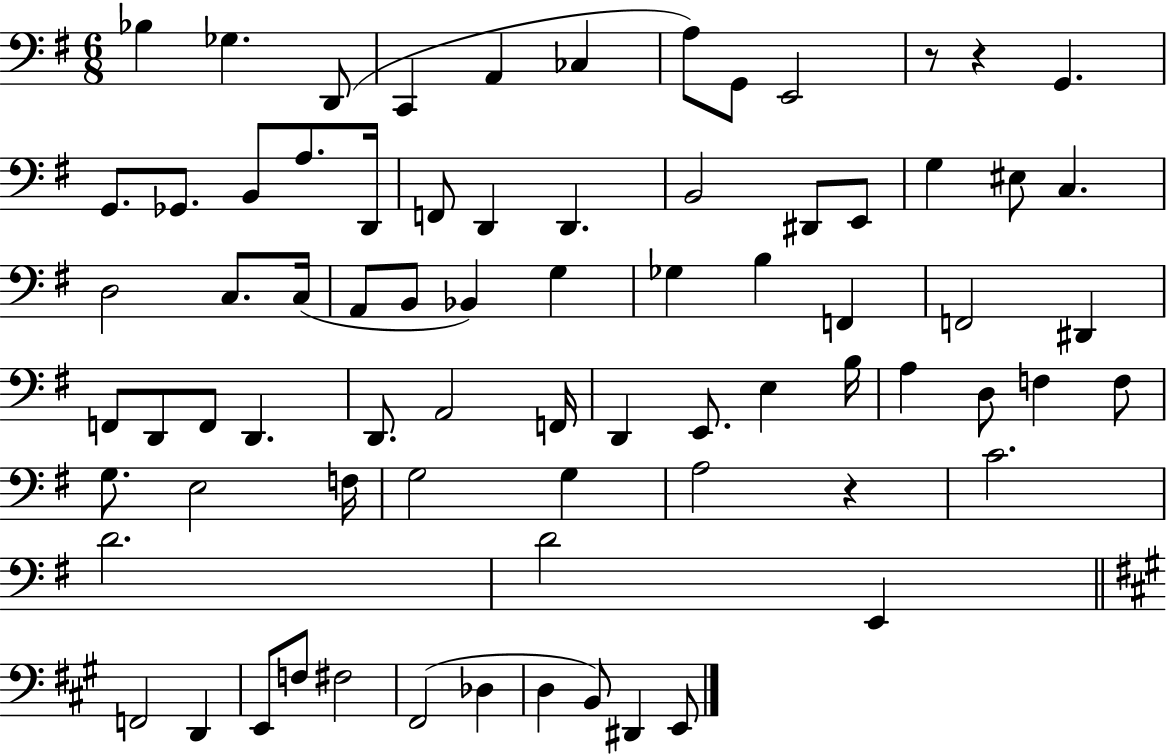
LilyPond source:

{
  \clef bass
  \numericTimeSignature
  \time 6/8
  \key g \major
  bes4 ges4. d,8( | c,4 a,4 ces4 | a8) g,8 e,2 | r8 r4 g,4. | \break g,8. ges,8. b,8 a8. d,16 | f,8 d,4 d,4. | b,2 dis,8 e,8 | g4 eis8 c4. | \break d2 c8. c16( | a,8 b,8 bes,4) g4 | ges4 b4 f,4 | f,2 dis,4 | \break f,8 d,8 f,8 d,4. | d,8. a,2 f,16 | d,4 e,8. e4 b16 | a4 d8 f4 f8 | \break g8. e2 f16 | g2 g4 | a2 r4 | c'2. | \break d'2. | d'2 e,4 | \bar "||" \break \key a \major f,2 d,4 | e,8 f8 fis2 | fis,2( des4 | d4 b,8) dis,4 e,8 | \break \bar "|."
}